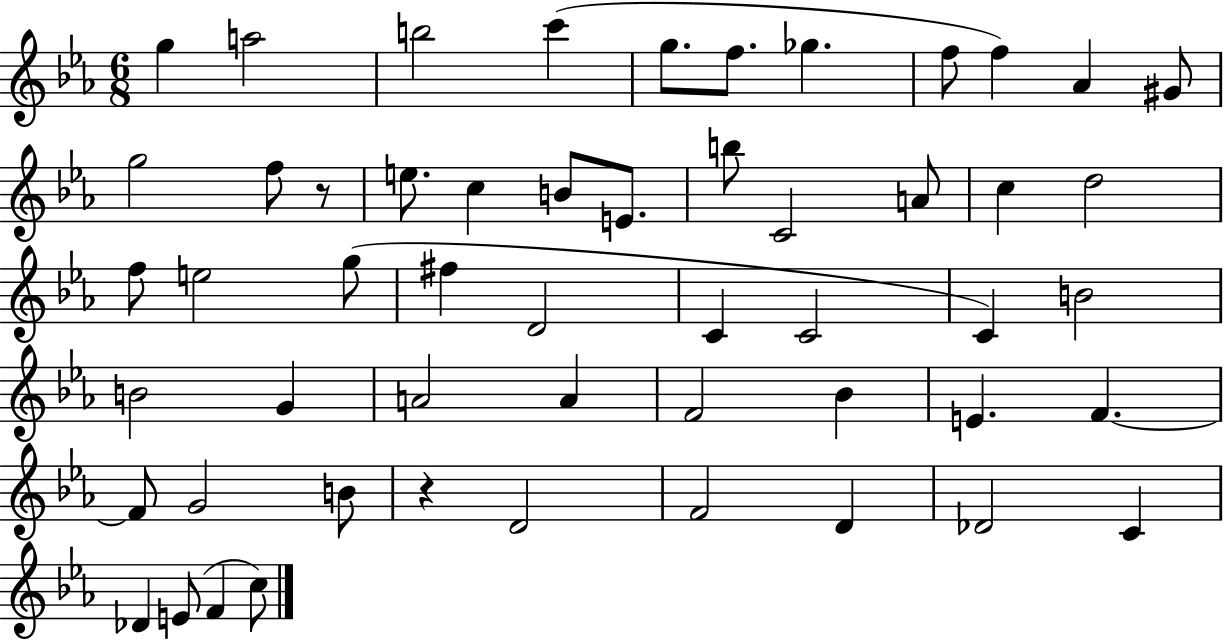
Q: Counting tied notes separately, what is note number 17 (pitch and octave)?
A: E4